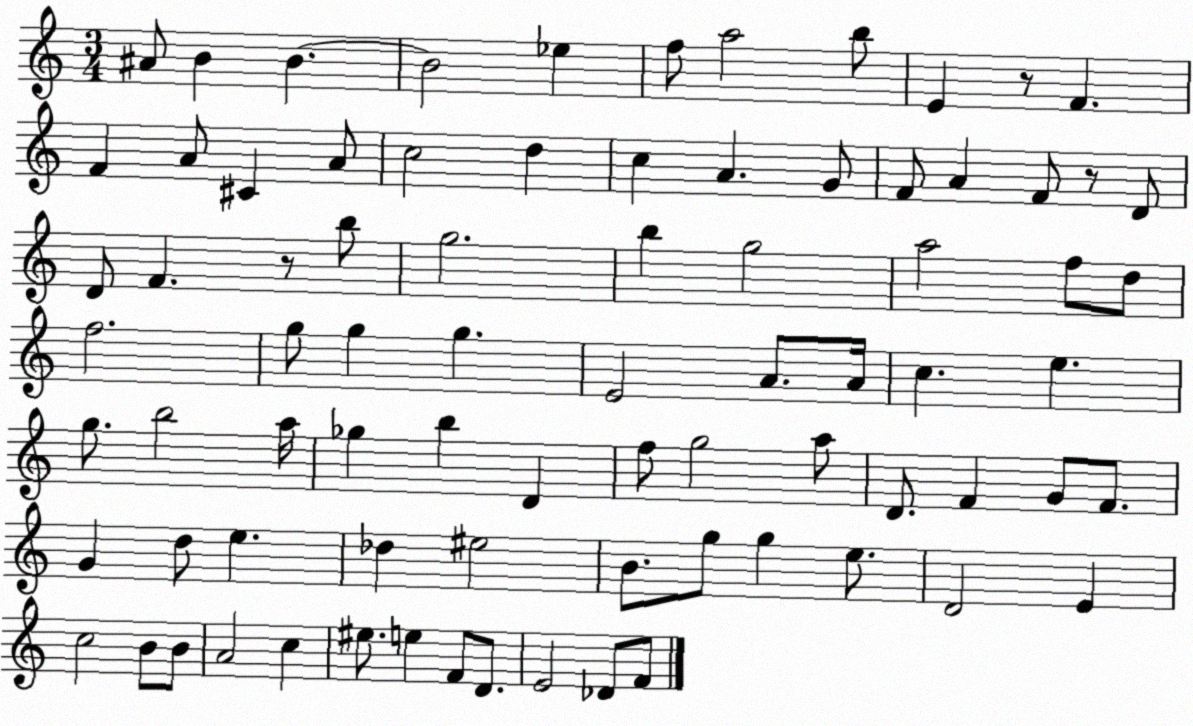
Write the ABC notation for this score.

X:1
T:
M:3/4
L:1/8
K:C
^A B2 B3- | B4 _e2 | f a4 b | E2 z F3 |
F2 A ^C2 A | c4 d2 | c2 A3 G | F A2 F z D |
D F3 z b | g6 | b2 g4 | a4 f d |
f6 | g g2 g3 | E4 A3/2 A/2 | c3 e3 |
g3/2 b4 a/2 | _g2 b2 D2 | f g4 a | D3/2 F2 G F3/2 |
G2 d e3 | _d2 ^e4 | B3/2 g g2 e3/2 | D4 E2 |
c4 B B | A4 c2 | ^e3/2 =e2 F D3/2 | E4 _D F |]